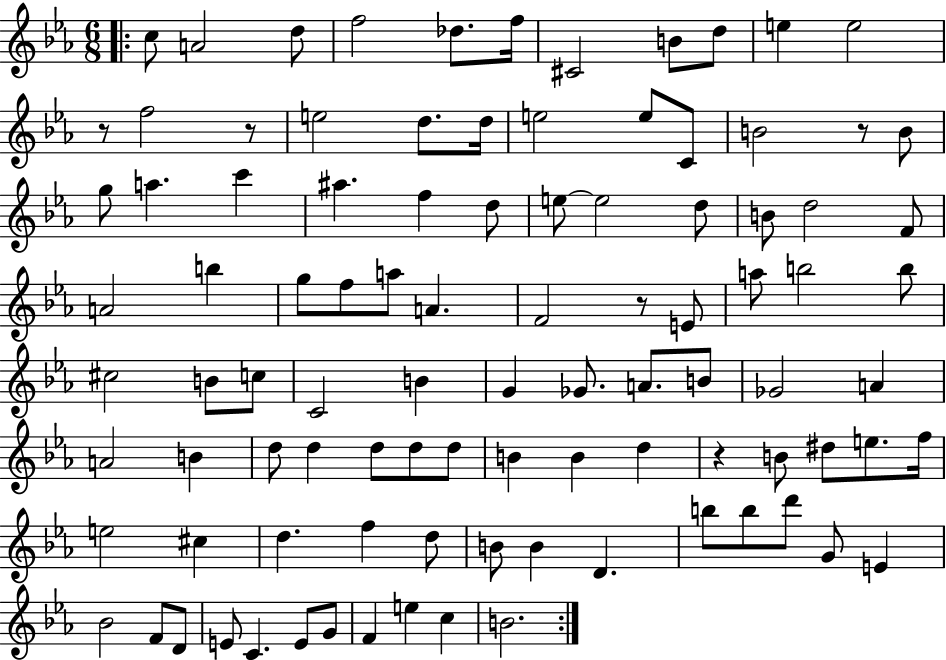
C5/e A4/h D5/e F5/h Db5/e. F5/s C#4/h B4/e D5/e E5/q E5/h R/e F5/h R/e E5/h D5/e. D5/s E5/h E5/e C4/e B4/h R/e B4/e G5/e A5/q. C6/q A#5/q. F5/q D5/e E5/e E5/h D5/e B4/e D5/h F4/e A4/h B5/q G5/e F5/e A5/e A4/q. F4/h R/e E4/e A5/e B5/h B5/e C#5/h B4/e C5/e C4/h B4/q G4/q Gb4/e. A4/e. B4/e Gb4/h A4/q A4/h B4/q D5/e D5/q D5/e D5/e D5/e B4/q B4/q D5/q R/q B4/e D#5/e E5/e. F5/s E5/h C#5/q D5/q. F5/q D5/e B4/e B4/q D4/q. B5/e B5/e D6/e G4/e E4/q Bb4/h F4/e D4/e E4/e C4/q. E4/e G4/e F4/q E5/q C5/q B4/h.